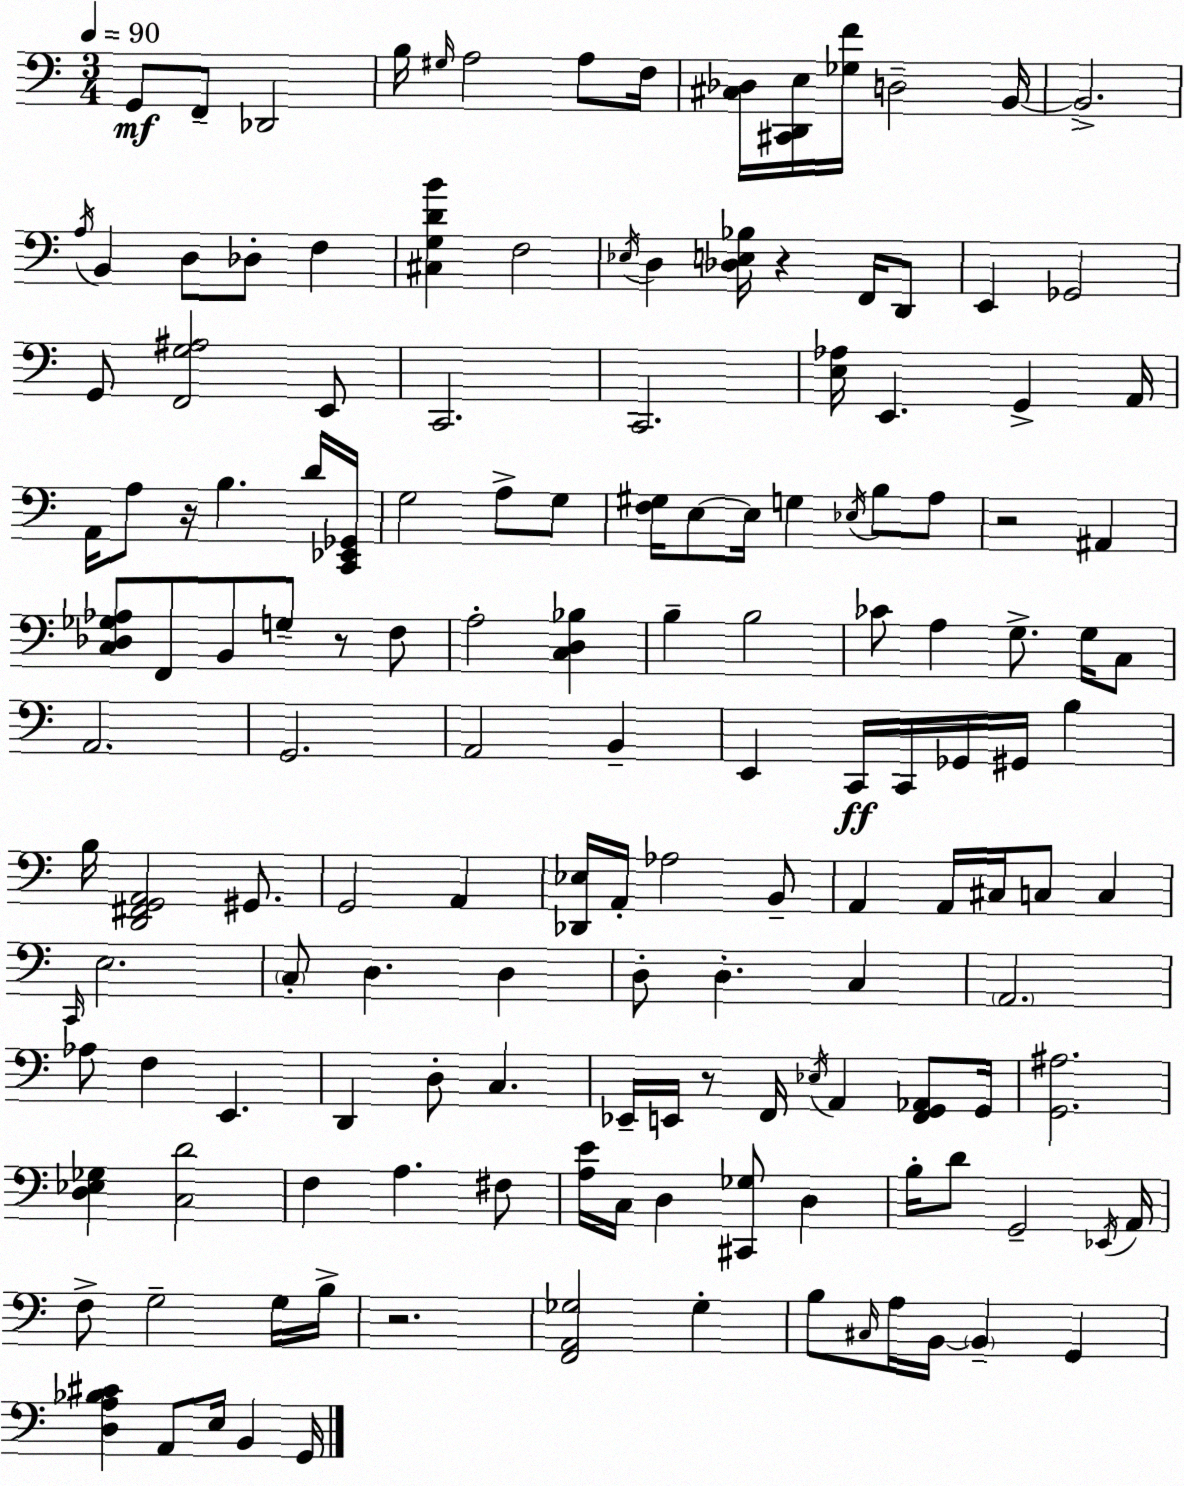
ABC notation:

X:1
T:
M:3/4
L:1/8
Q:1/4=90
K:Am clef=bass
!mf!G,, !tenuto!F,, _D,,4 | B,/2 {^G,/2} A,4 A, F,/2 | [^C,_D,]/2 [^C,,=D,,E,]/2 [_G,F]/2 !tenuto!=D,4 B,,/2- | !accent!B,,6 |
{/A,/2} B,,2 D, ._D, F,2 | [^C,G,DB]2 F,4 | {/_E,/2} D,2 [_D,=E,_B,]/2 z2 F,,/2 =D,, | E,,2 _G,,4 |
G,, [F,,G,^A,]4 E,, | C,,6 | C,,6 | [E,_A,]/2 E,,3 !accent!G,,2 =A,,/2 |
A,,/2 A, z/2 B,3 D/2 [C,,_E,,_G,,]/2 | G,4 !accent!A, G, | [F,^G,]/2 E,- E,/2 =G,2 {/_E,/2} B, A, | z4 ^A,,2 |
[C,_D,_G,_A,] F,, B,, !tenuto!=G, z F, | .A,4 [C,D,_B,]2 | !tenuto!B,2 B,4 | _C A,2 !accent!G,3/2 G,/2 =C, |
A,,6 | G,,6 | A,,4 !tenuto!B,,2 | E,,2 !ff!C,,/2 C,,/2 _G,,/2 ^G,,/2 B,2 |
B,/2 [D,,^F,,G,,A,,]4 ^G,,3/2 | G,,4 A,,2 | [_D,,_E,]/2 .A,,/2 _A,4 !tenuto!B,, | A,,2 A,,/2 ^C,/2 =C, =C,2 |
{C,,/2} E,6 | .C, D,3 D,2 | .D, .D,3 C,2 | A,,6 |
_A, F,2 E,,3 | D,,2 .D, C,3 | !tenuto!_E,,/2 =E,,/2 z F,,/2 {/_E,/2} A,,2 [F,,G,,_A,,] G,,/2 | [G,,^A,]6 |
[D,_E,_G,]2 [C,D]4 | F,2 A,3 ^F, | [A,E]/2 C,/2 D,2 [^C,,_G,] D,2 | .B,/2 D !tenuto!G,,4 {/_E,,/2} A,,/2 |
!accent!F, !tenuto!G,4 G,/2 !accent!B,/2 | z6 | [F,,A,,_G,]4 ._G,2 | B, {^C,/2} A,/2 B,,/2- !tenuto!B,,2 G,,2 |
[D,A,_B,^C]2 A,, E,/2 =B,,2 G,,/2 |]